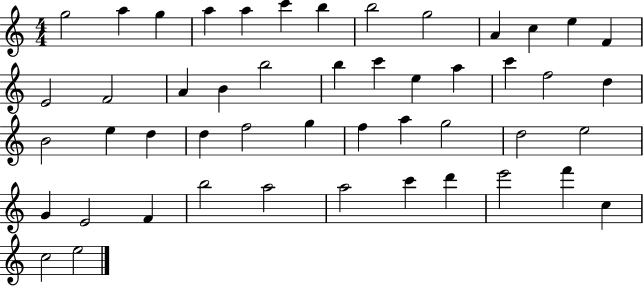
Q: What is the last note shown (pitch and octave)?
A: E5